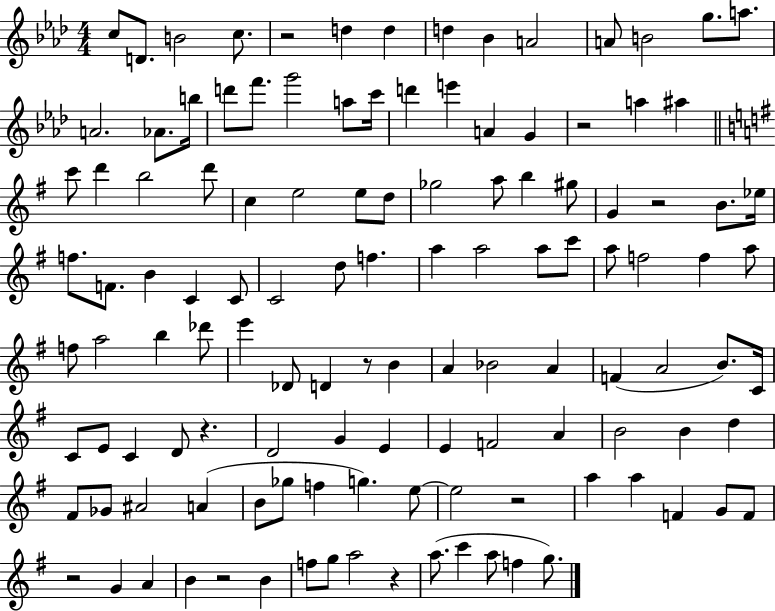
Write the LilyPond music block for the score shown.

{
  \clef treble
  \numericTimeSignature
  \time 4/4
  \key aes \major
  c''8 d'8. b'2 c''8. | r2 d''4 d''4 | d''4 bes'4 a'2 | a'8 b'2 g''8. a''8. | \break a'2. aes'8. b''16 | d'''8 f'''8. g'''2 a''8 c'''16 | d'''4 e'''4 a'4 g'4 | r2 a''4 ais''4 | \break \bar "||" \break \key e \minor c'''8 d'''4 b''2 d'''8 | c''4 e''2 e''8 d''8 | ges''2 a''8 b''4 gis''8 | g'4 r2 b'8. ees''16 | \break f''8. f'8. b'4 c'4 c'8 | c'2 d''8 f''4. | a''4 a''2 a''8 c'''8 | a''8 f''2 f''4 a''8 | \break f''8 a''2 b''4 des'''8 | e'''4 des'8 d'4 r8 b'4 | a'4 bes'2 a'4 | f'4( a'2 b'8.) c'16 | \break c'8 e'8 c'4 d'8 r4. | d'2 g'4 e'4 | e'4 f'2 a'4 | b'2 b'4 d''4 | \break fis'8 ges'8 ais'2 a'4( | b'8 ges''8 f''4 g''4.) e''8~ | e''2 r2 | a''4 a''4 f'4 g'8 f'8 | \break r2 g'4 a'4 | b'4 r2 b'4 | f''8 g''8 a''2 r4 | a''8.( c'''4 a''8 f''4 g''8.) | \break \bar "|."
}